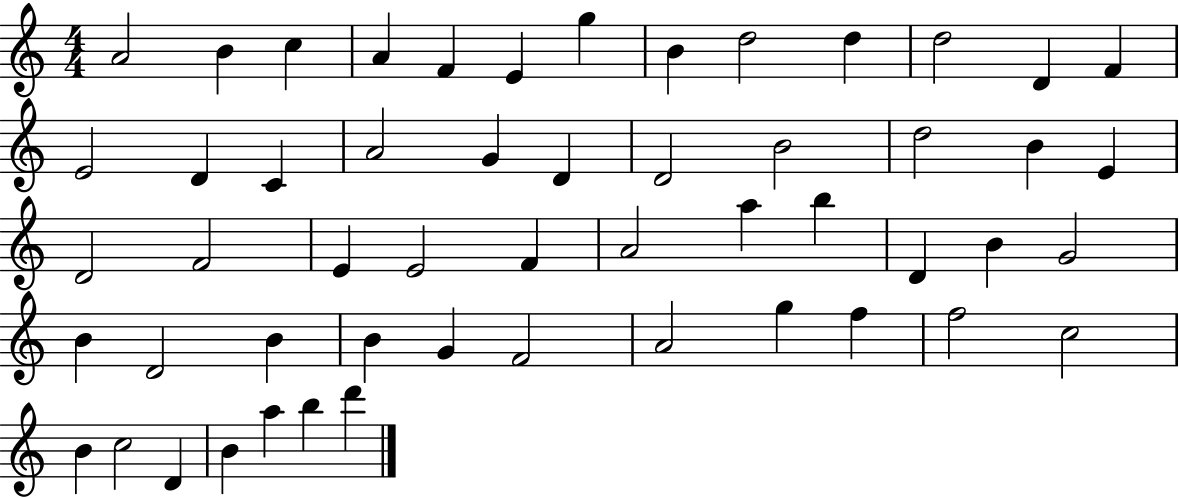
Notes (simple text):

A4/h B4/q C5/q A4/q F4/q E4/q G5/q B4/q D5/h D5/q D5/h D4/q F4/q E4/h D4/q C4/q A4/h G4/q D4/q D4/h B4/h D5/h B4/q E4/q D4/h F4/h E4/q E4/h F4/q A4/h A5/q B5/q D4/q B4/q G4/h B4/q D4/h B4/q B4/q G4/q F4/h A4/h G5/q F5/q F5/h C5/h B4/q C5/h D4/q B4/q A5/q B5/q D6/q